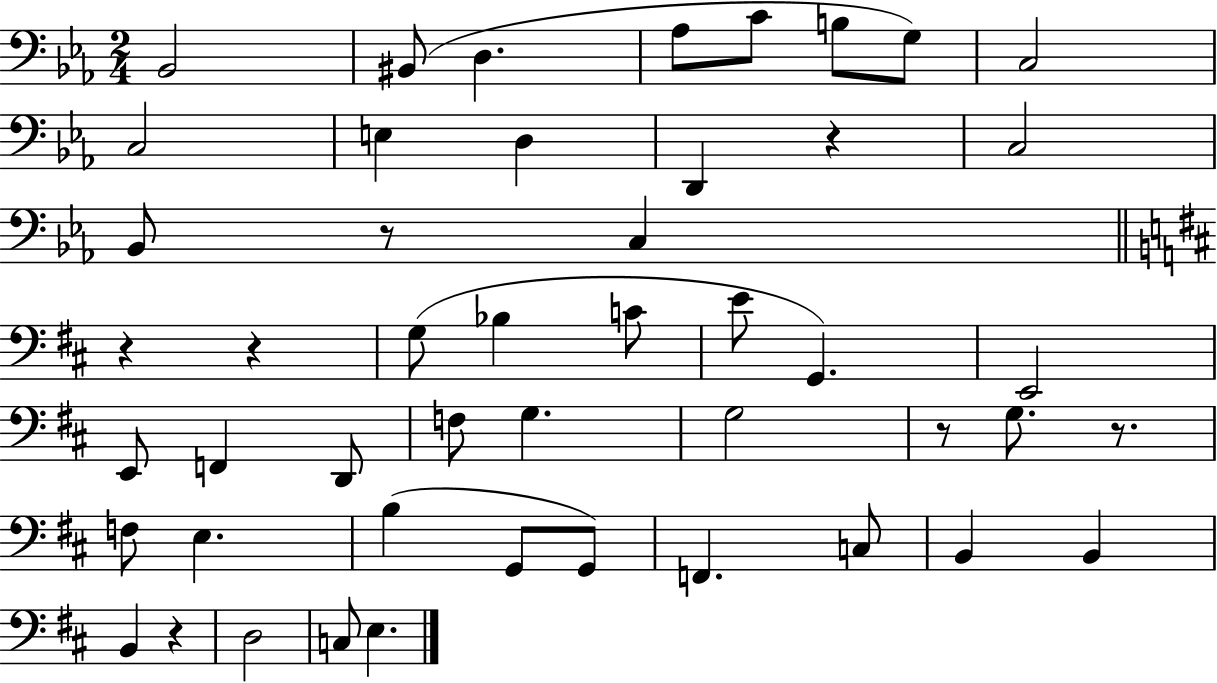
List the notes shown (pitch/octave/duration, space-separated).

Bb2/h B#2/e D3/q. Ab3/e C4/e B3/e G3/e C3/h C3/h E3/q D3/q D2/q R/q C3/h Bb2/e R/e C3/q R/q R/q G3/e Bb3/q C4/e E4/e G2/q. E2/h E2/e F2/q D2/e F3/e G3/q. G3/h R/e G3/e. R/e. F3/e E3/q. B3/q G2/e G2/e F2/q. C3/e B2/q B2/q B2/q R/q D3/h C3/e E3/q.